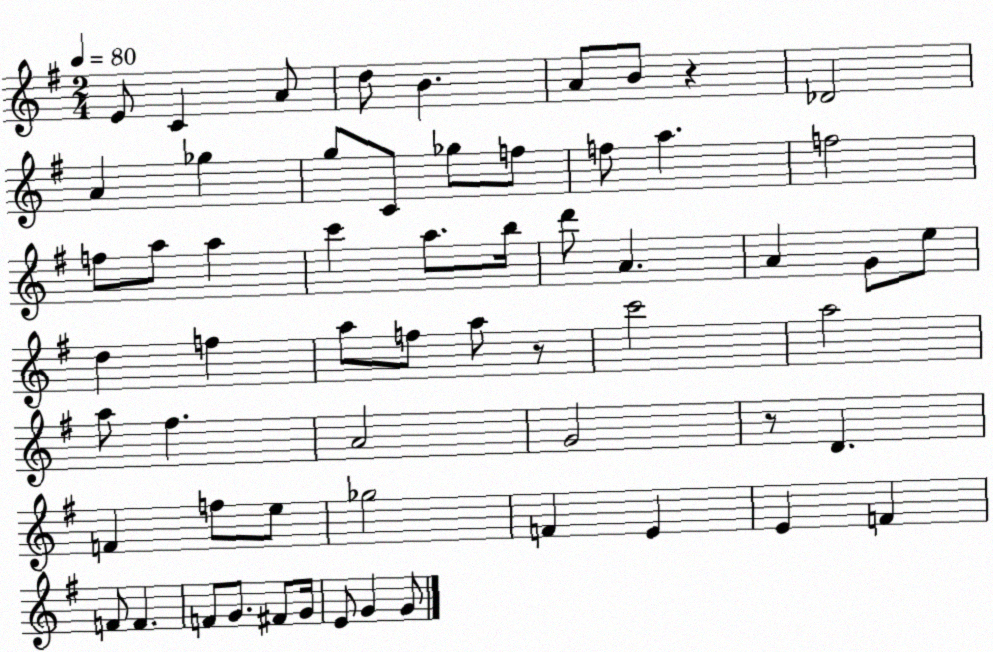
X:1
T:
M:2/4
L:1/8
Q:1/4=80
K:G
E C2 A | d B3 | A B z2 | _D4 |
A2 _g2 | g C _g =f | =f a3 | =f4 |
=f a a2 | c'2 a3/2 b/2 | d' A3 | A2 G e |
d2 =f2 | a =f a z | c'4 | a4 |
a f3 | A4 | G4 | z D3 |
=F2 =f e | _g4 | =F2 E2 | E2 =F2 |
=F =F3 | =F G3/2 ^F G/2 | E G2 G |]